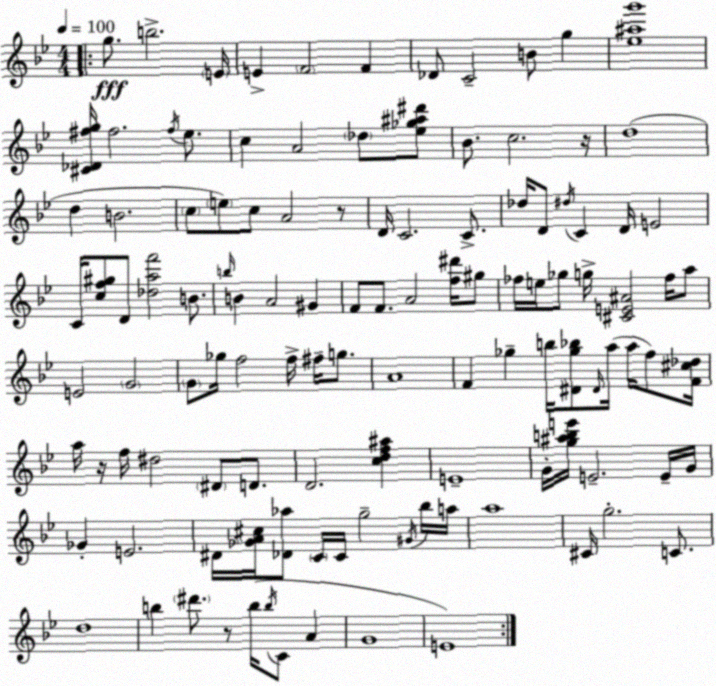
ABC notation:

X:1
T:
M:4/4
L:1/8
Q:1/4=100
K:Bb
|: !fff!g3/2 !accent!=b6 =E/2 | !accent!=E2 F4 F2 | _D !tenuto!C4 =B g2 | [e^ag']8 |
[^C_D^fg]/2 ^f6 {/^f/2} e3/2 | c2 A4 _d [e_g^a^d'] | B3/2 c6 z/2 | (d8 |
d2 =B6 | c =e) c A4 z | D/2 C6 !accent!C3/2 | _d/2 =D {/^d/2} C2 =D/2 =E4 |
C/2 [cf^g] D [_daf']4 =B3/2 | {=b/2} =B2 A4 ^G2 | F F3/2 A4 [f^d']/2 ^g | _f/2 =e/2 _g !accent!=g/2 [^C=E^A]4 _f/2 =a |
=E4 G4 | G _g/2 f4 !accent!f/2 !tenuto!^f/2 =g3/2 | A8 | F2 !tenuto!_g2 =b/2 [^D_g_b] {^D/2} (a/2 a/2 f) [F^c_d]/2 |
a/2 z/2 f/2 ^d4 ^D =D3/2 | D6 [cdf^a]2 | !tenuto!=E8 | .G/2 [g^a=b=e']/2 !tenuto!=E6 !tenuto!=E/2 G/2 |
._G2 =E6 | ^D/2 [_GA^c]/2 [_D_a] =C/2 =C/2 !tenuto!=g4 {/^G/2} b/2 =a/2 | a8 | ^C/2 .g6 =C3/2 |
d8 | =b2 ^d'3/2 z (=b/2 {/=b/2} C A2 | G8 | =E8) :|